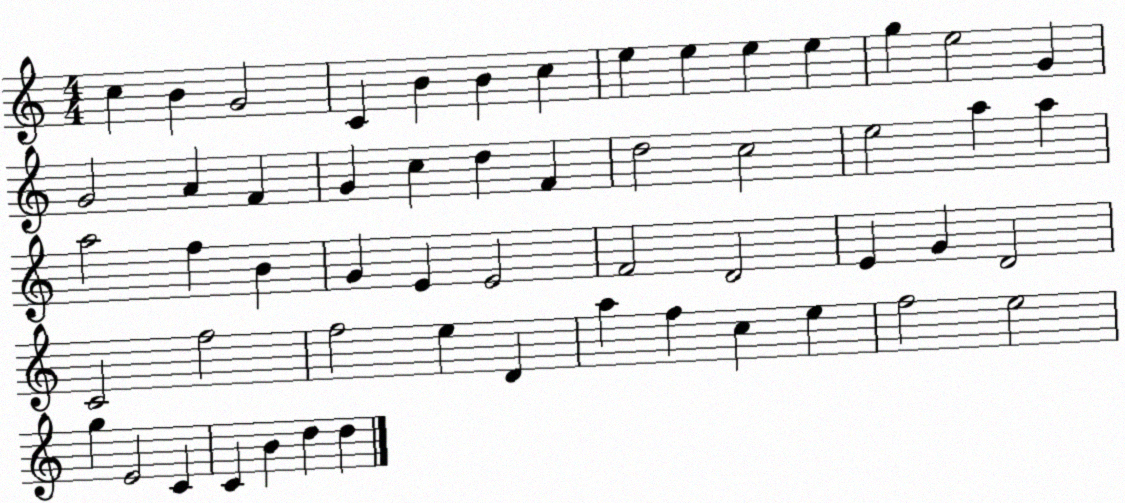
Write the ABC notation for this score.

X:1
T:
M:4/4
L:1/8
K:C
c2 B2 G4 | C2 B2 B2 c2 | e2 e2 e2 e2 | g2 e4 G2 |
G4 A2 F2 | G2 c2 d2 F2 | d4 c4 | e4 a2 a2 |
a4 f2 B2 | G2 E2 E4 | F4 D4 | E2 G2 D4 |
C4 f4 | f4 e2 D2 | a2 f2 c2 e2 | f4 e4 |
g2 E4 C2 | C2 B2 d2 d2 |]